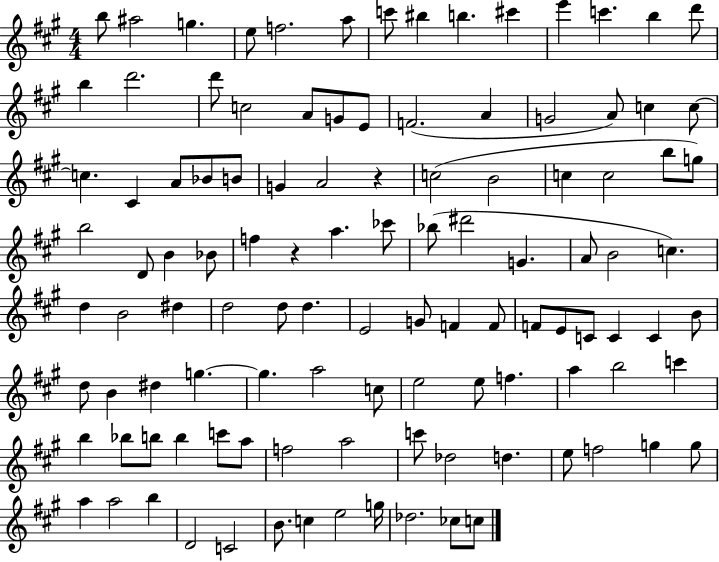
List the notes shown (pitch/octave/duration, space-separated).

B5/e A#5/h G5/q. E5/e F5/h. A5/e C6/e B#5/q B5/q. C#6/q E6/q C6/q. B5/q D6/e B5/q D6/h. D6/e C5/h A4/e G4/e E4/e F4/h. A4/q G4/h A4/e C5/q C5/e C5/q. C#4/q A4/e Bb4/e B4/e G4/q A4/h R/q C5/h B4/h C5/q C5/h B5/e G5/e B5/h D4/e B4/q Bb4/e F5/q R/q A5/q. Cb6/e Bb5/e D#6/h G4/q. A4/e B4/h C5/q. D5/q B4/h D#5/q D5/h D5/e D5/q. E4/h G4/e F4/q F4/e F4/e E4/e C4/e C4/q C4/q B4/e D5/e B4/q D#5/q G5/q. G5/q. A5/h C5/e E5/h E5/e F5/q. A5/q B5/h C6/q B5/q Bb5/e B5/e B5/q C6/e A5/e F5/h A5/h C6/e Db5/h D5/q. E5/e F5/h G5/q G5/e A5/q A5/h B5/q D4/h C4/h B4/e. C5/q E5/h G5/s Db5/h. Cb5/e C5/e